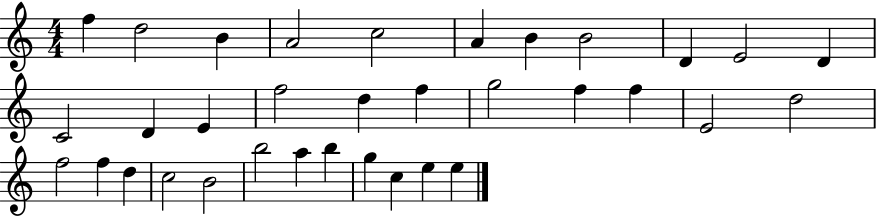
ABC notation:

X:1
T:
M:4/4
L:1/8
K:C
f2 d4 B2 | A4 c4 | A2 B2 B4 | D2 E4 D2 |
C4 D2 E2 | f4 d2 f2 | g4 f2 f2 | E4 d4 |
f4 f2 d2 | c4 B4 | b4 a2 b2 | g2 c2 e2 e2 |]